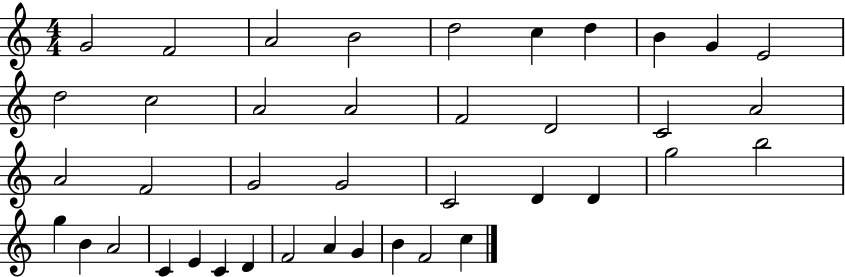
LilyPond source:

{
  \clef treble
  \numericTimeSignature
  \time 4/4
  \key c \major
  g'2 f'2 | a'2 b'2 | d''2 c''4 d''4 | b'4 g'4 e'2 | \break d''2 c''2 | a'2 a'2 | f'2 d'2 | c'2 a'2 | \break a'2 f'2 | g'2 g'2 | c'2 d'4 d'4 | g''2 b''2 | \break g''4 b'4 a'2 | c'4 e'4 c'4 d'4 | f'2 a'4 g'4 | b'4 f'2 c''4 | \break \bar "|."
}